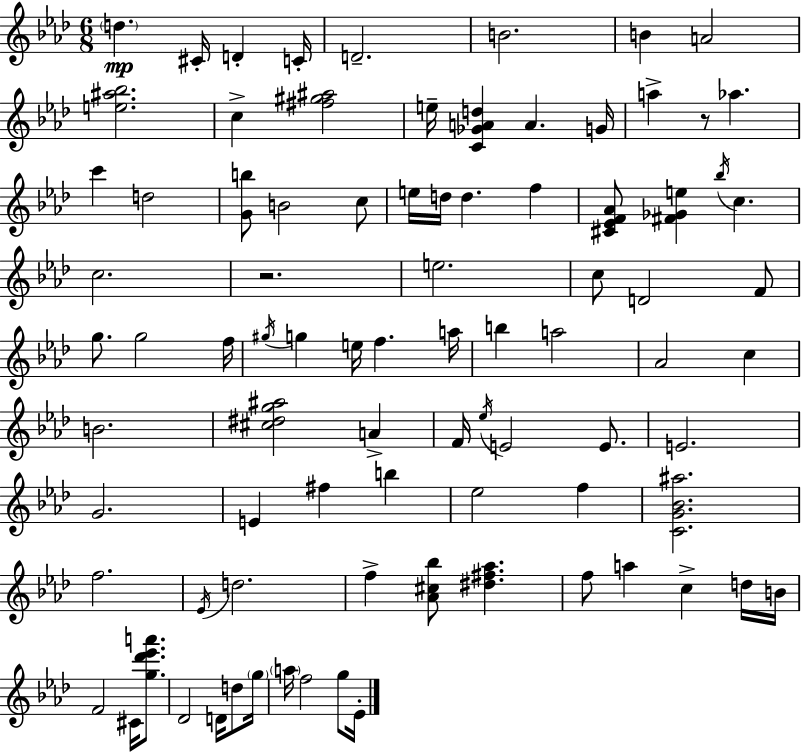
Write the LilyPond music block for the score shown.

{
  \clef treble
  \numericTimeSignature
  \time 6/8
  \key f \minor
  \parenthesize d''4.\mp cis'16-. d'4-. c'16-. | d'2.-- | b'2. | b'4 a'2 | \break <e'' ais'' bes''>2. | c''4-> <fis'' gis'' ais''>2 | e''16-- <c' ges' a' d''>4 a'4. g'16 | a''4-> r8 aes''4. | \break c'''4 d''2 | <g' b''>8 b'2 c''8 | e''16 d''16 d''4. f''4 | <cis' ees' f' aes'>8 <fis' ges' e''>4 \acciaccatura { bes''16 } c''4. | \break c''2. | r2. | e''2. | c''8 d'2 f'8 | \break g''8. g''2 f''16 | \acciaccatura { gis''16 } g''4 e''16 f''4. a''16 | b''4 a''2 | aes'2 c''4 | \break b'2. | <cis'' dis'' g'' ais''>2 a'4-> | f'16 \acciaccatura { ees''16 } e'2 e'8. | e'2. | \break g'2. | e'4 fis''4 b''4 | ees''2 f''4 | <c' g' bes' ais''>2. | \break f''2. | \acciaccatura { ees'16 } d''2. | f''4-> <aes' cis'' bes''>8 <dis'' fis'' aes''>4. | f''8 a''4 c''4-> d''16 b'16 | \break f'2 cis'16 <g'' des''' ees''' a'''>8. | des'2 d'16 d''8 \parenthesize g''16 | \parenthesize a''16 f''2 g''8 ees'16-. | \bar "|."
}